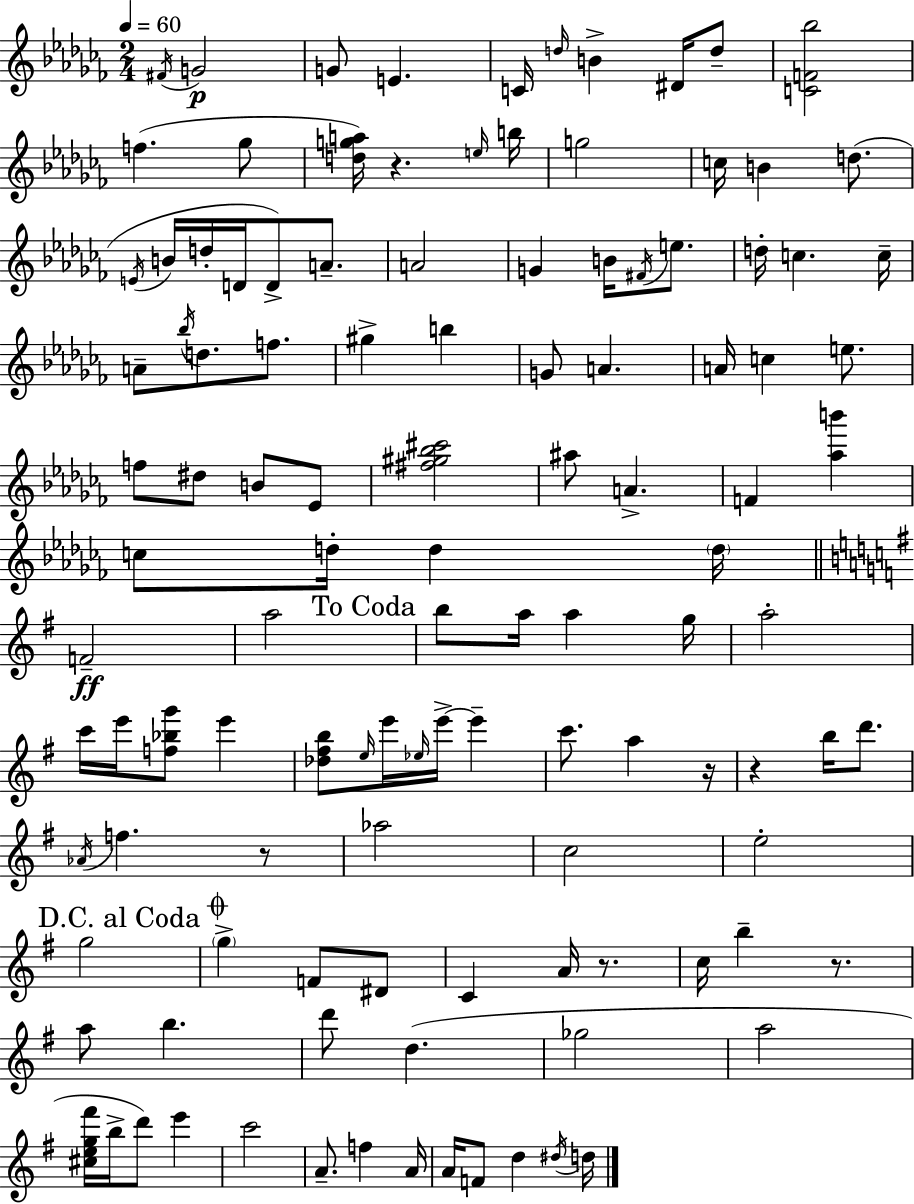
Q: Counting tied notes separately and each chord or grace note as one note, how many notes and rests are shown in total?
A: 116